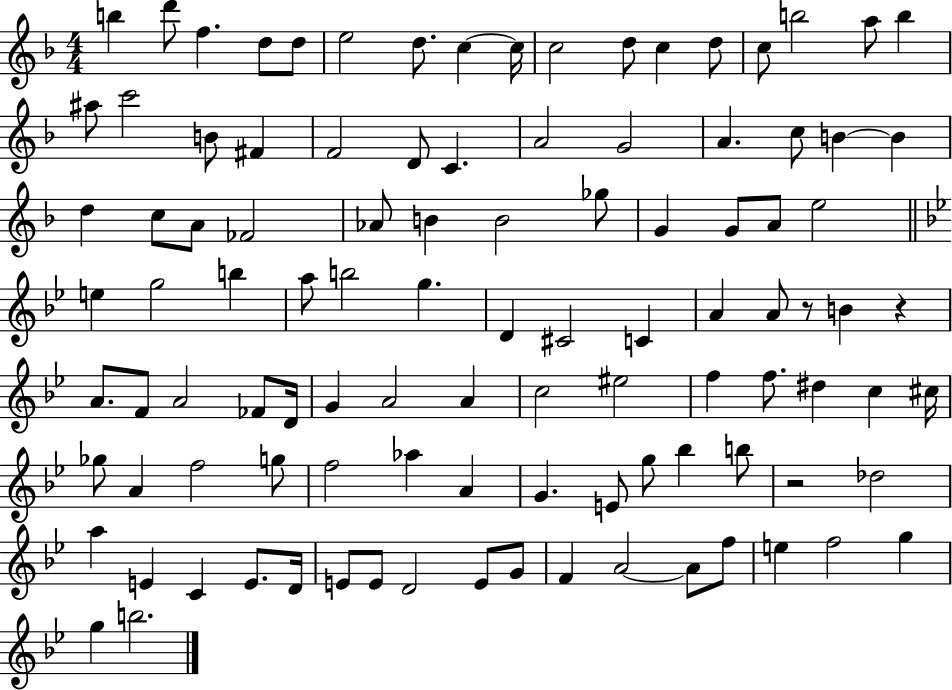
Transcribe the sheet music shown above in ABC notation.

X:1
T:
M:4/4
L:1/8
K:F
=b2 d' f3 d d | e4 d3/2 c2- c/2 | c4 d c2 d | c =b4 a =b2 |
^a c'4 =B ^F2 | F4 D C3 | A4 G4 | A3 c =B2- =B2 |
d2 c A _F4 | _A =B2 =B4 _g | G2 G A e4 ||
K:Bb
=e2 g4 =b2 | a =b4 g3 | D2 ^C4 =C2 | A2 A z =B2 z2 |
A3/2 F A4 _F D/2 | G2 A4 A2 | c4 ^e4 | f2 f3/2 ^d2 c2 ^c/2 |
_g A2 f4 =g | f4 _a2 =A2 | G3 =E g b2 =b | z4 _d4 |
a2 =E2 C2 =E3/2 D/2 | =E =E D4 =E G | F2 A4- A f | =e2 f4 g2 |
g2 =b6 |]